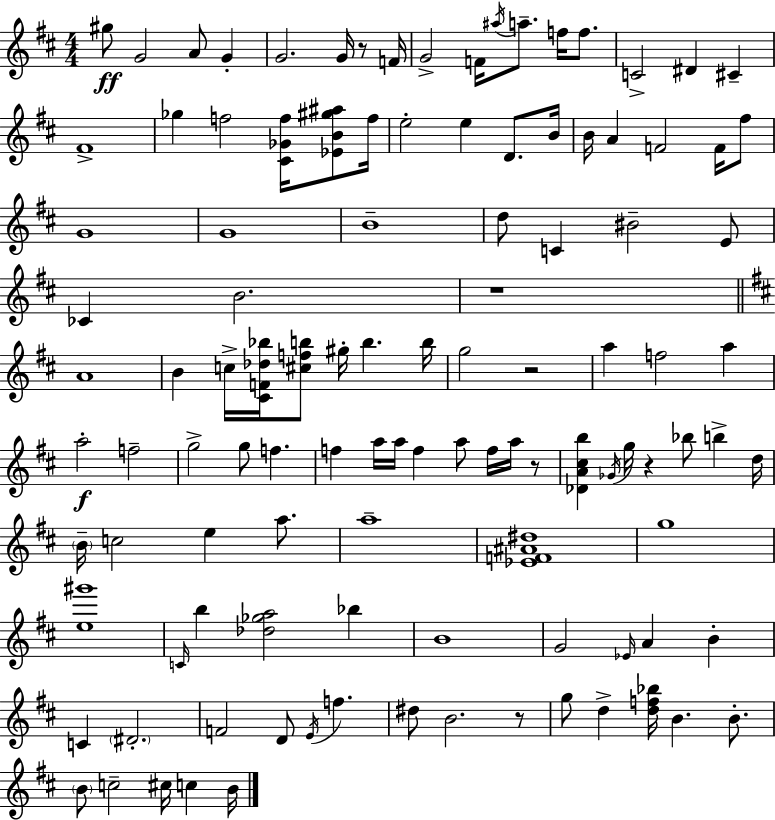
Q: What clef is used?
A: treble